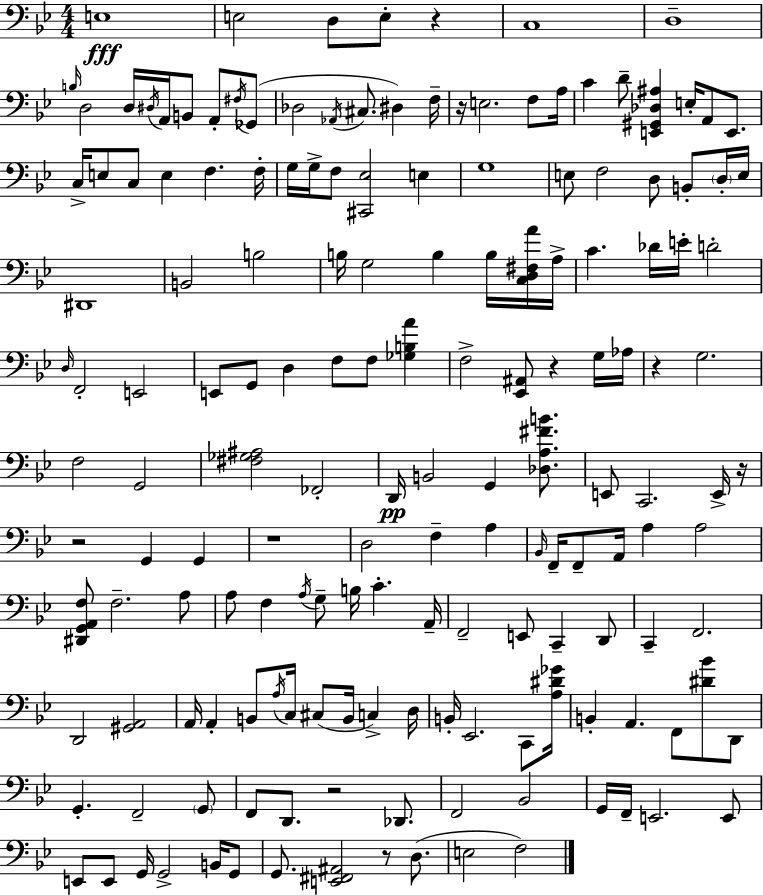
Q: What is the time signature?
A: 4/4